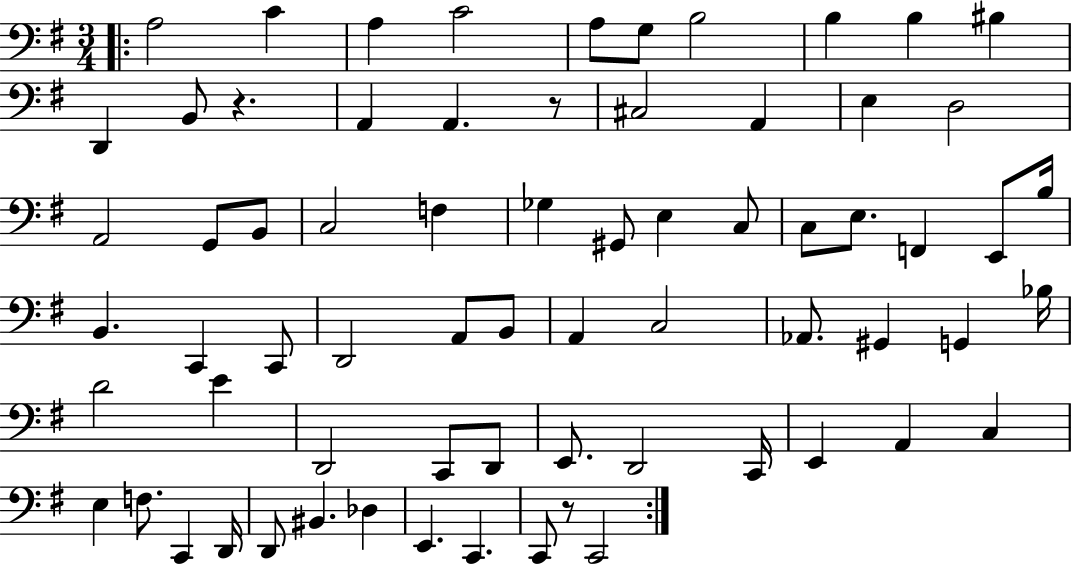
A3/h C4/q A3/q C4/h A3/e G3/e B3/h B3/q B3/q B#3/q D2/q B2/e R/q. A2/q A2/q. R/e C#3/h A2/q E3/q D3/h A2/h G2/e B2/e C3/h F3/q Gb3/q G#2/e E3/q C3/e C3/e E3/e. F2/q E2/e B3/s B2/q. C2/q C2/e D2/h A2/e B2/e A2/q C3/h Ab2/e. G#2/q G2/q Bb3/s D4/h E4/q D2/h C2/e D2/e E2/e. D2/h C2/s E2/q A2/q C3/q E3/q F3/e. C2/q D2/s D2/e B#2/q. Db3/q E2/q. C2/q. C2/e R/e C2/h